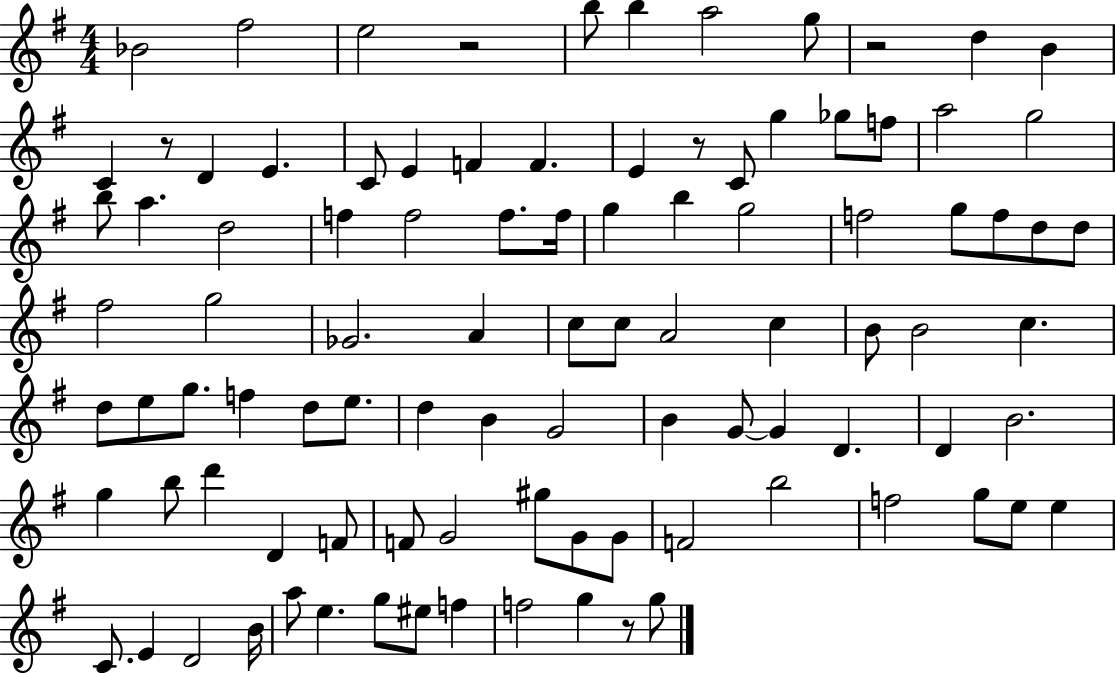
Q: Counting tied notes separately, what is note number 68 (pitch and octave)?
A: D4